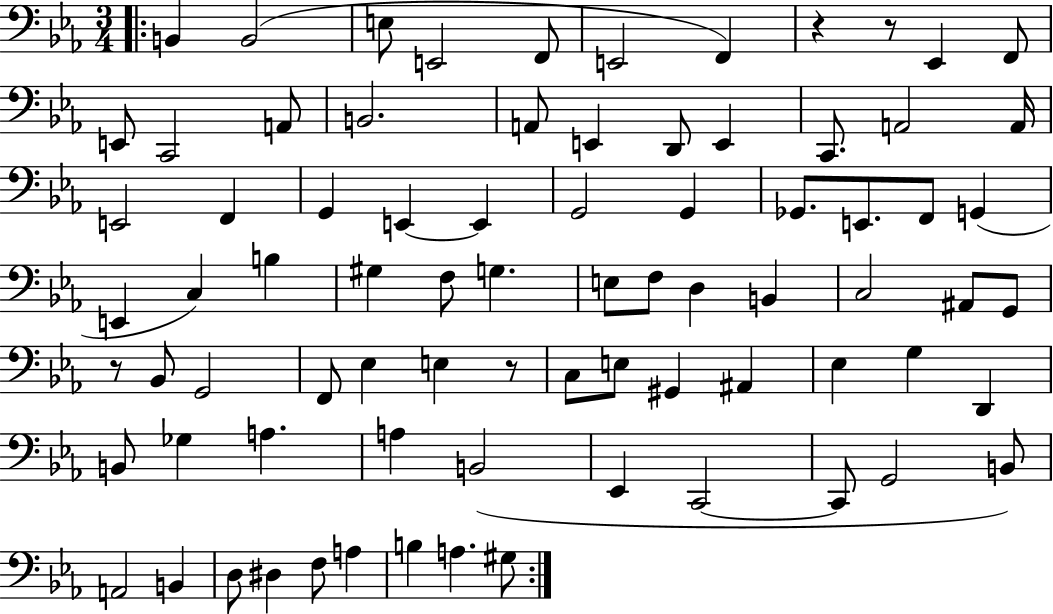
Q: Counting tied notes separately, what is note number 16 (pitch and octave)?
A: D2